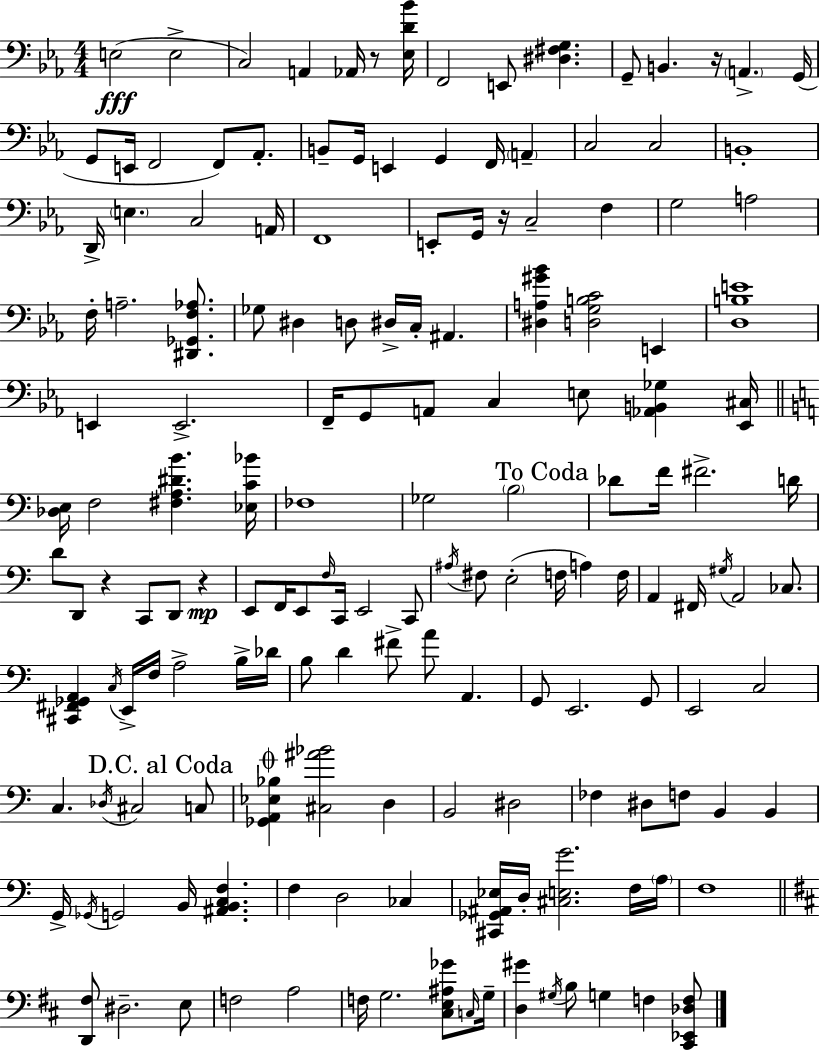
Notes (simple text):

E3/h E3/h C3/h A2/q Ab2/s R/e [Eb3,D4,Bb4]/s F2/h E2/e [D#3,F#3,G3]/q. G2/e B2/q. R/s A2/q. G2/s G2/e E2/s F2/h F2/e Ab2/e. B2/e G2/s E2/q G2/q F2/s A2/q C3/h C3/h B2/w D2/s E3/q. C3/h A2/s F2/w E2/e G2/s R/s C3/h F3/q G3/h A3/h F3/s A3/h. [D#2,Gb2,F3,Ab3]/e. Gb3/e D#3/q D3/e D#3/s C3/s A#2/q. [D#3,A3,G#4,Bb4]/q [D3,G3,B3,C4]/h E2/q [D3,B3,E4]/w E2/q E2/h. F2/s G2/e A2/e C3/q E3/e [Ab2,B2,Gb3]/q [Eb2,C#3]/s [Db3,E3]/s F3/h [F#3,A3,D#4,B4]/q. [Eb3,C4,Bb4]/s Fb3/w Gb3/h B3/h Db4/e F4/s F#4/h. D4/s D4/e D2/e R/q C2/e D2/e R/q E2/e F2/s E2/e {F3/s} C2/s E2/h C2/e {A#3/s} F#3/e E3/h F3/s A3/q F3/s A2/q F#2/s {G#3/s} A2/h Cb3/e. [C#2,F#2,Gb2,A2]/q {C3/s} E2/s F3/s A3/h B3/s Db4/s B3/e D4/q F#4/e A4/e A2/q. G2/e E2/h. G2/e E2/h C3/h C3/q. {Db3/s} C#3/h C3/e [Gb2,A2,Eb3,Bb3]/q [C#3,A#4,Bb4]/h D3/q B2/h D#3/h Fb3/q D#3/e F3/e B2/q B2/q G2/s {Gb2/s} G2/h B2/s [A#2,B2,C3,F3]/q. F3/q D3/h Cb3/q [C#2,Gb2,A#2,Eb3]/s D3/s [C#3,E3,G4]/h. F3/s A3/s F3/w [D2,F#3]/e D#3/h. E3/e F3/h A3/h F3/s G3/h. [C#3,E3,A#3,Gb4]/e {C3/s} G3/s [D3,G#4]/q {G#3/s} B3/e G3/q F3/q [C#2,Eb2,Db3,F3]/e